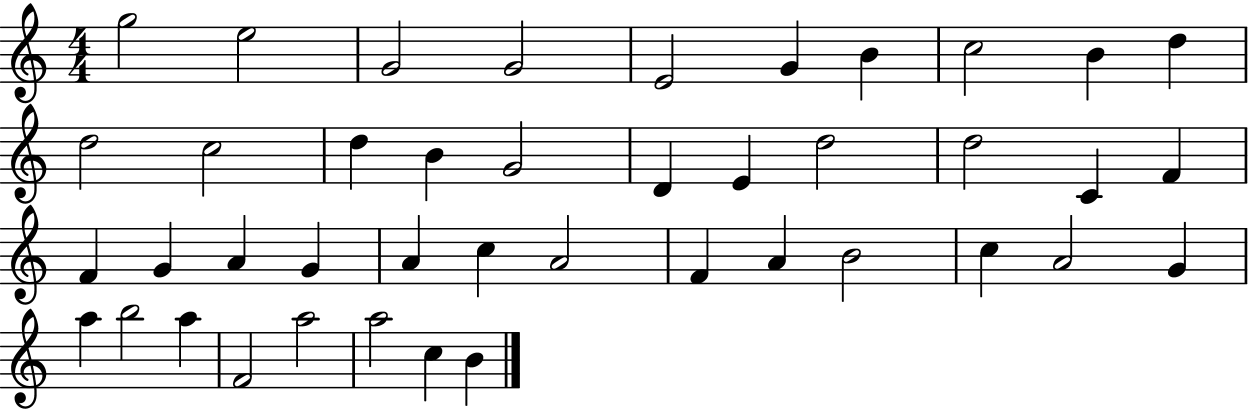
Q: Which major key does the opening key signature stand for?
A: C major